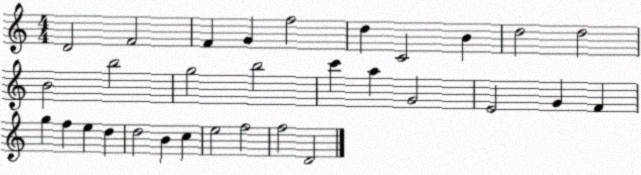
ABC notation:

X:1
T:
M:4/4
L:1/8
K:C
D4 F4 | F2 G2 f4 | d2 C4 B2 | d4 d4 |
B4 b4 | g4 b4 | c'2 a2 G4 | E4 G2 F2 |
g2 f2 e2 d2 | d4 B2 c2 | e4 f4 | f4 D4 |]